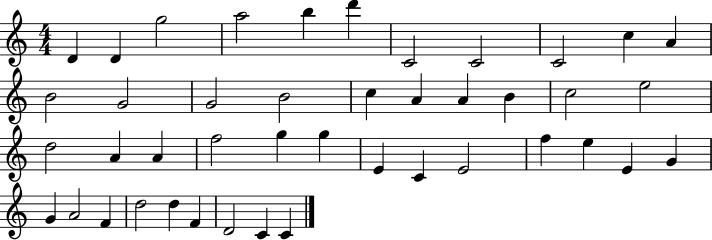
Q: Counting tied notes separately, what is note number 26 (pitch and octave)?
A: G5